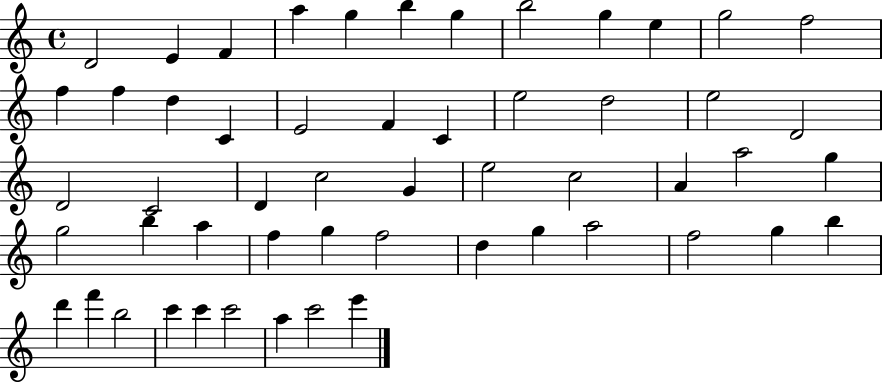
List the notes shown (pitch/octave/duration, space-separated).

D4/h E4/q F4/q A5/q G5/q B5/q G5/q B5/h G5/q E5/q G5/h F5/h F5/q F5/q D5/q C4/q E4/h F4/q C4/q E5/h D5/h E5/h D4/h D4/h C4/h D4/q C5/h G4/q E5/h C5/h A4/q A5/h G5/q G5/h B5/q A5/q F5/q G5/q F5/h D5/q G5/q A5/h F5/h G5/q B5/q D6/q F6/q B5/h C6/q C6/q C6/h A5/q C6/h E6/q